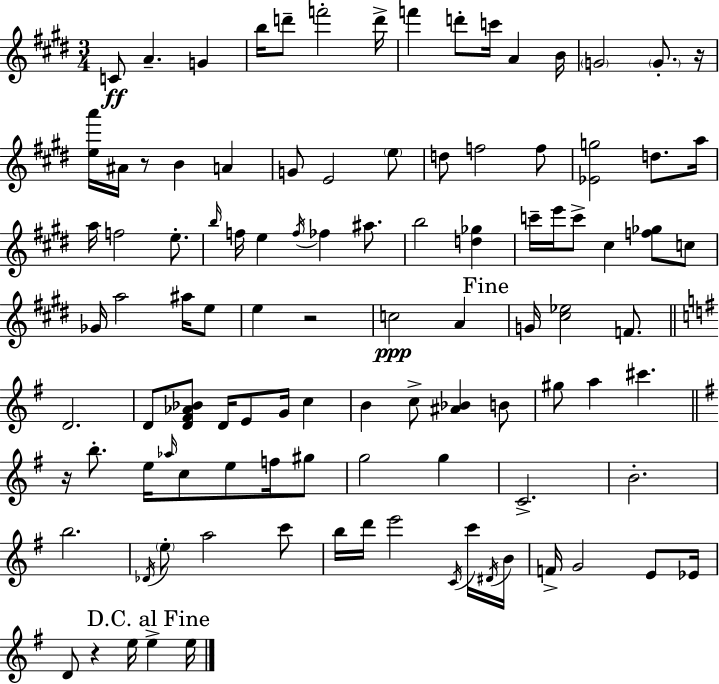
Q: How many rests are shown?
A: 5